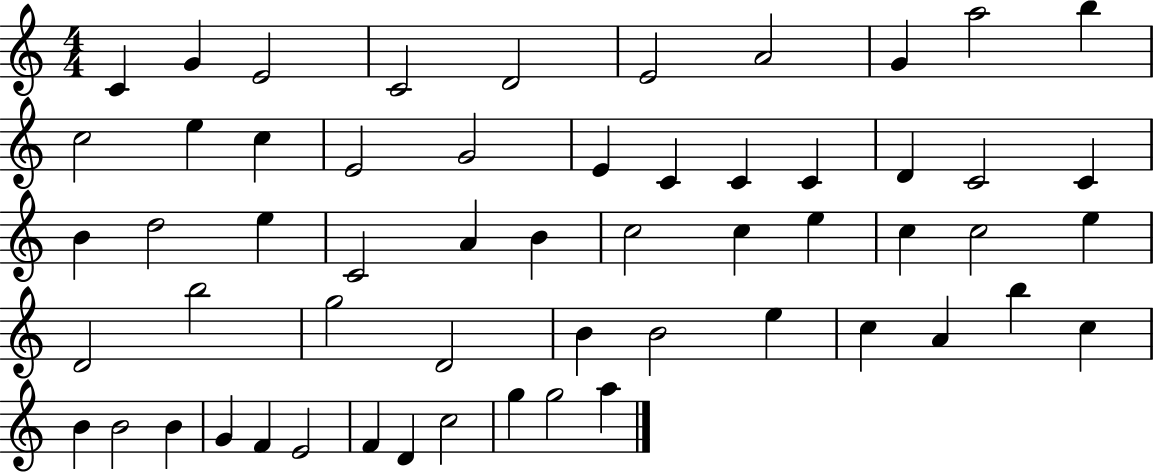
{
  \clef treble
  \numericTimeSignature
  \time 4/4
  \key c \major
  c'4 g'4 e'2 | c'2 d'2 | e'2 a'2 | g'4 a''2 b''4 | \break c''2 e''4 c''4 | e'2 g'2 | e'4 c'4 c'4 c'4 | d'4 c'2 c'4 | \break b'4 d''2 e''4 | c'2 a'4 b'4 | c''2 c''4 e''4 | c''4 c''2 e''4 | \break d'2 b''2 | g''2 d'2 | b'4 b'2 e''4 | c''4 a'4 b''4 c''4 | \break b'4 b'2 b'4 | g'4 f'4 e'2 | f'4 d'4 c''2 | g''4 g''2 a''4 | \break \bar "|."
}